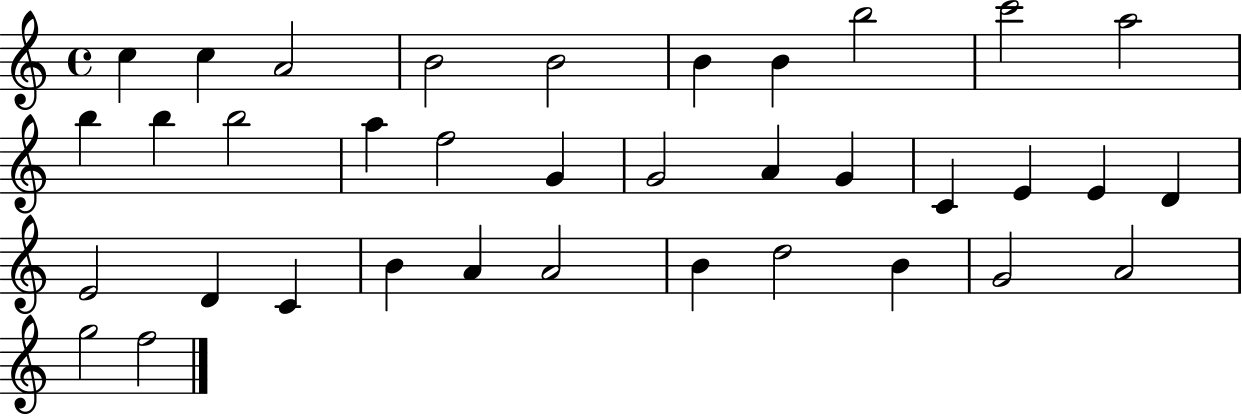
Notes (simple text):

C5/q C5/q A4/h B4/h B4/h B4/q B4/q B5/h C6/h A5/h B5/q B5/q B5/h A5/q F5/h G4/q G4/h A4/q G4/q C4/q E4/q E4/q D4/q E4/h D4/q C4/q B4/q A4/q A4/h B4/q D5/h B4/q G4/h A4/h G5/h F5/h